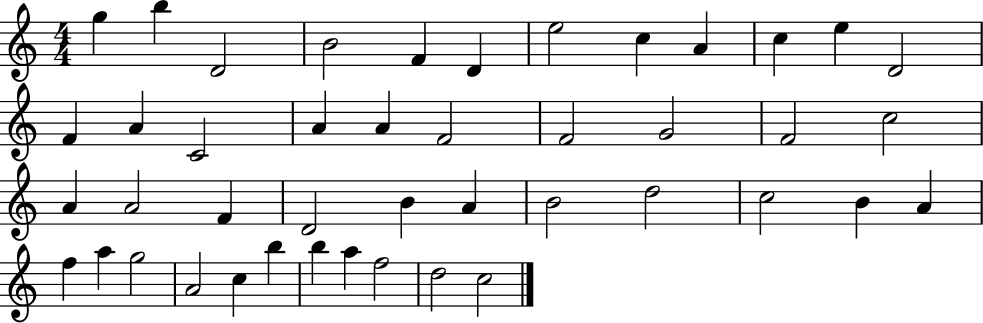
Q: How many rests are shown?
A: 0